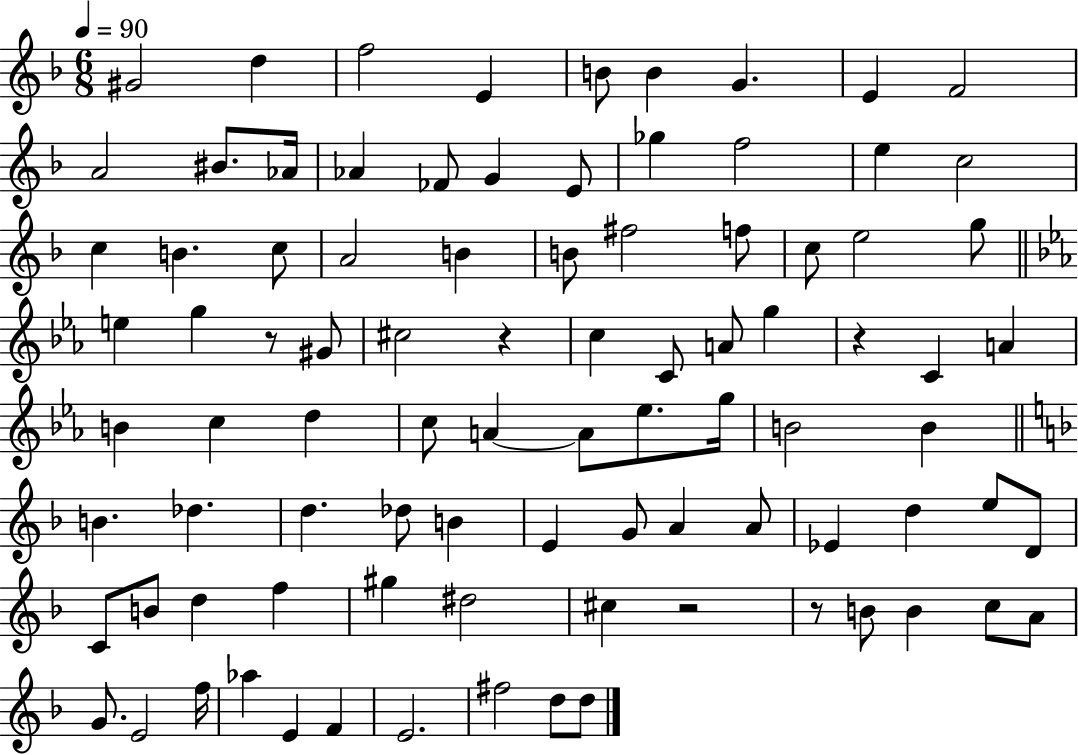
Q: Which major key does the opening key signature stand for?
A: F major